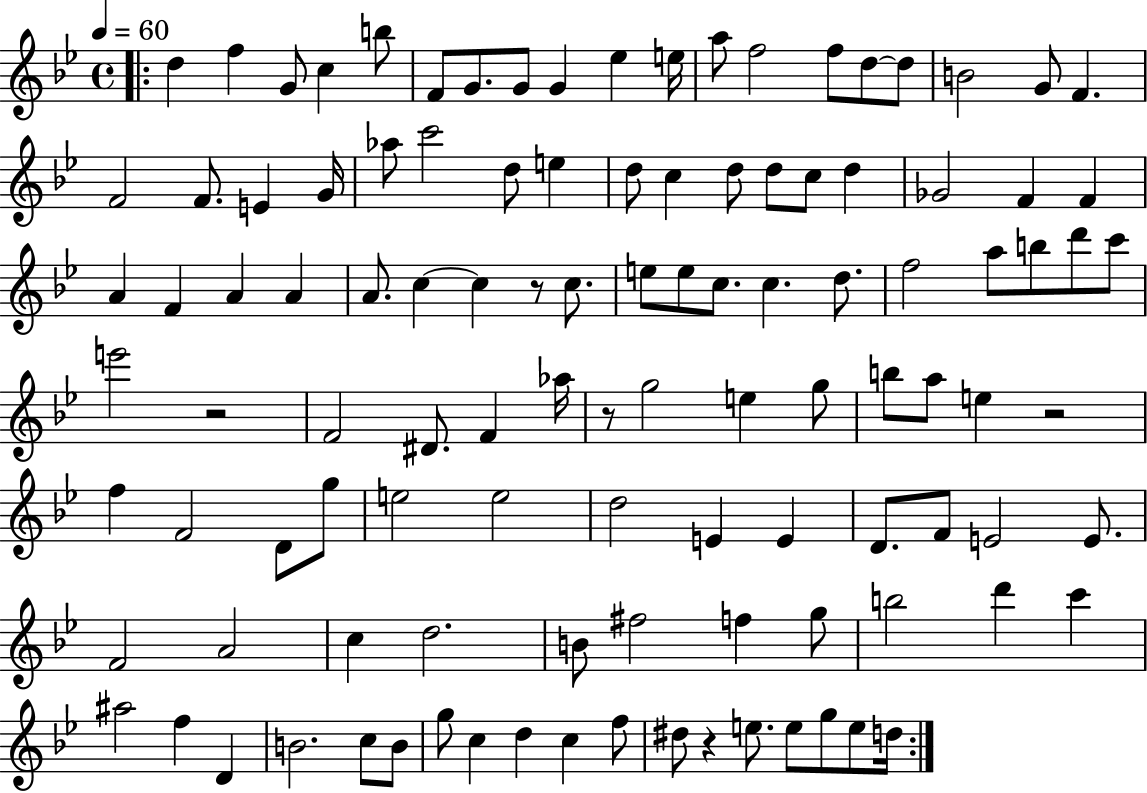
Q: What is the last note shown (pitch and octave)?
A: D5